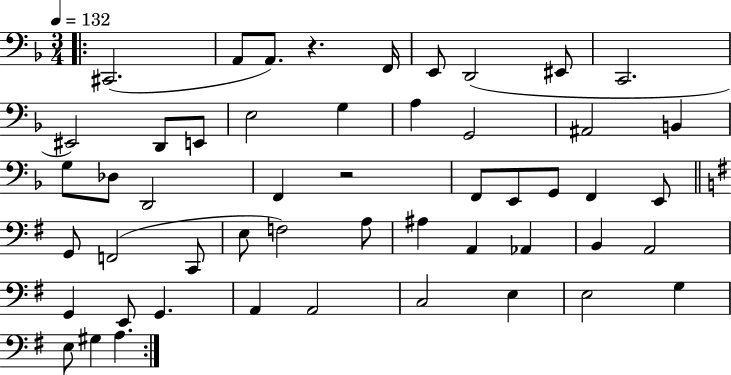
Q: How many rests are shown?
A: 2